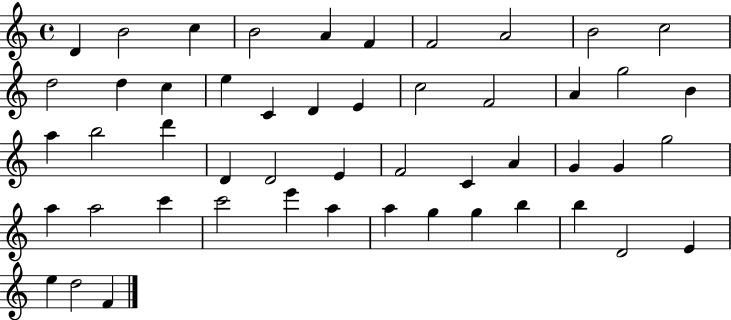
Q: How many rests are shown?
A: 0